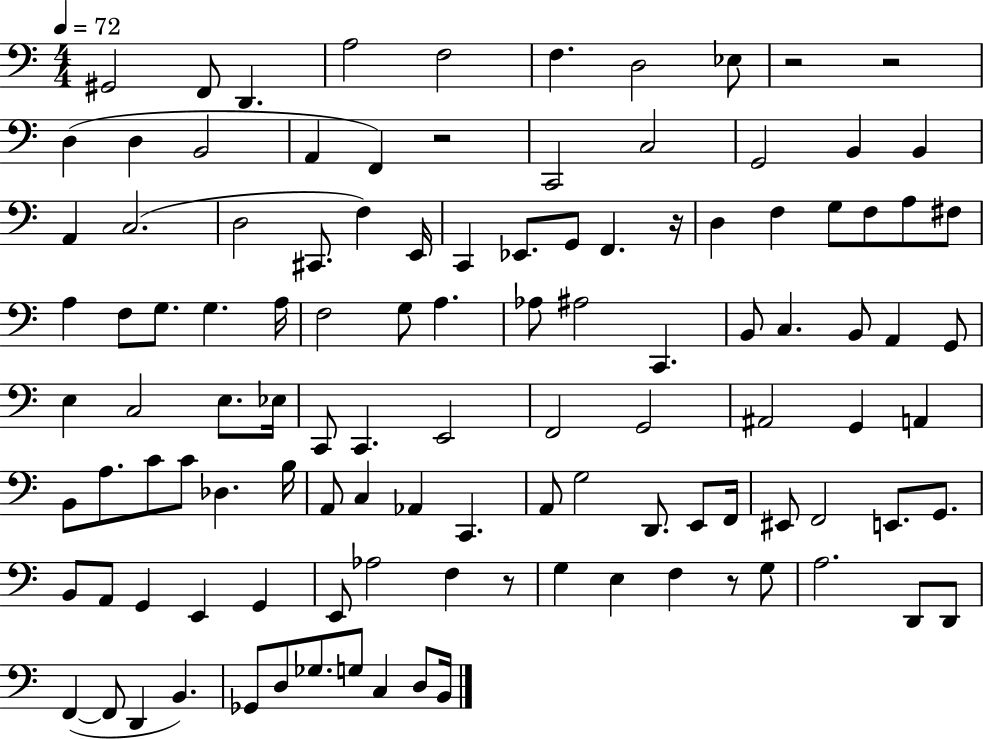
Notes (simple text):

G#2/h F2/e D2/q. A3/h F3/h F3/q. D3/h Eb3/e R/h R/h D3/q D3/q B2/h A2/q F2/q R/h C2/h C3/h G2/h B2/q B2/q A2/q C3/h. D3/h C#2/e. F3/q E2/s C2/q Eb2/e. G2/e F2/q. R/s D3/q F3/q G3/e F3/e A3/e F#3/e A3/q F3/e G3/e. G3/q. A3/s F3/h G3/e A3/q. Ab3/e A#3/h C2/q. B2/e C3/q. B2/e A2/q G2/e E3/q C3/h E3/e. Eb3/s C2/e C2/q. E2/h F2/h G2/h A#2/h G2/q A2/q B2/e A3/e. C4/e C4/e Db3/q. B3/s A2/e C3/q Ab2/q C2/q. A2/e G3/h D2/e. E2/e F2/s E#2/e F2/h E2/e. G2/e. B2/e A2/e G2/q E2/q G2/q E2/e Ab3/h F3/q R/e G3/q E3/q F3/q R/e G3/e A3/h. D2/e D2/e F2/q F2/e D2/q B2/q. Gb2/e D3/e Gb3/e. G3/e C3/q D3/e B2/s